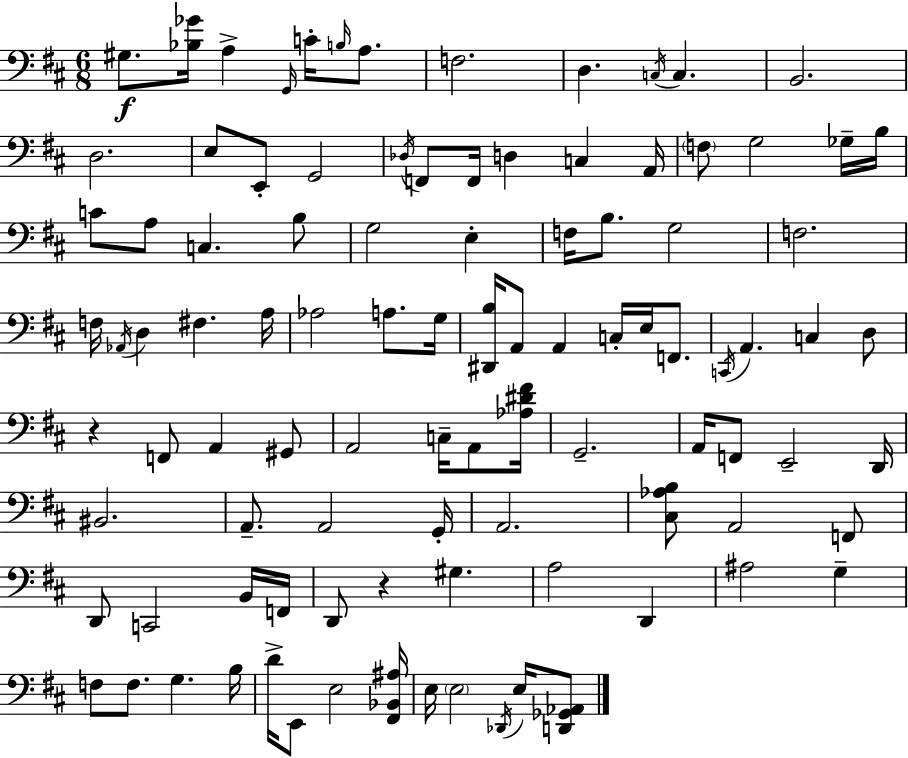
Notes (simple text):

G#3/e. [Bb3,Gb4]/s A3/q {G2/s} C4/s {B3/s} A3/e. F3/h. D3/q. {C3/s} C3/q. B2/h. D3/h. E3/e E2/e G2/h {Db3/s} F2/e F2/s D3/q C3/q A2/s F3/e G3/h Gb3/s B3/s C4/e A3/e C3/q. B3/e G3/h E3/q F3/s B3/e. G3/h F3/h. F3/s {Ab2/s} D3/q F#3/q. A3/s Ab3/h A3/e. G3/s [D#2,B3]/s A2/e A2/q C3/s E3/s F2/e. {C2/s} A2/q. C3/q D3/e R/q F2/e A2/q G#2/e A2/h C3/s A2/e [Ab3,D#4,F#4]/s G2/h. A2/s F2/e E2/h D2/s B#2/h. A2/e. A2/h G2/s A2/h. [C#3,Ab3,B3]/e A2/h F2/e D2/e C2/h B2/s F2/s D2/e R/q G#3/q. A3/h D2/q A#3/h G3/q F3/e F3/e. G3/q. B3/s D4/s E2/e E3/h [F#2,Bb2,A#3]/s E3/s E3/h {Db2/s} E3/s [D2,Gb2,Ab2]/e